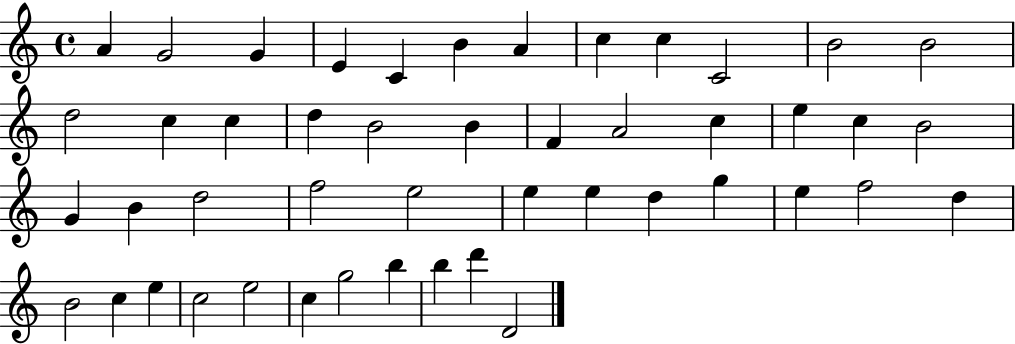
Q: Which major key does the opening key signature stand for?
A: C major